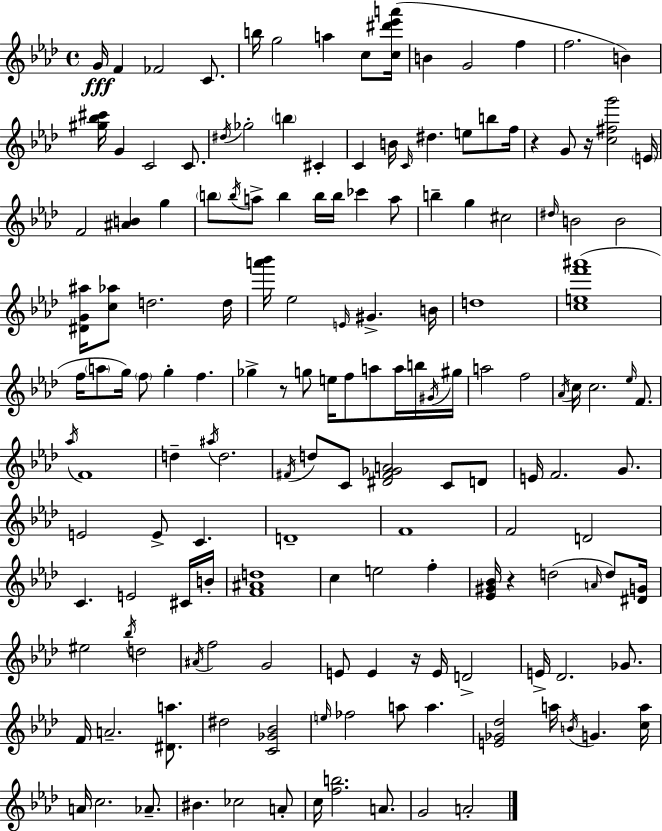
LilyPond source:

{
  \clef treble
  \time 4/4
  \defaultTimeSignature
  \key f \minor
  g'16\fff f'4 fes'2 c'8. | b''16 g''2 a''4 c''8 <c'' dis''' ees''' a'''>16( | b'4 g'2 f''4 | f''2. b'4) | \break <gis'' bes'' cis'''>16 g'4 c'2 c'8. | \acciaccatura { dis''16 } ges''2-. \parenthesize b''4 cis'4-. | c'4 b'16 \grace { c'16 } dis''4. e''8 b''8 f''16 | r4 g'8 r16 <c'' fis'' g'''>2 \parenthesize e'16 | \break f'2 <ais' b'>4 g''4 | \parenthesize b''8 \acciaccatura { b''16 } a''8-> b''4 b''16 b''16 ces'''4 a''8 | b''4-- g''4 cis''2 | \grace { dis''16 } b'2 b'2 | \break <dis' g' ais''>16 <c'' aes''>8 d''2. d''16 | <a''' bes'''>16 ees''2 \grace { e'16 } gis'4.-> b'16 | d''1 | <c'' e'' f''' ais'''>1( | \break f''16 \parenthesize a''8 g''16) \parenthesize f''8 g''4-. f''4. | ges''4-> r8 g''8 e''16 f''8 a''8 a''16 b''16 \acciaccatura { gis'16 } gis''16 | a''2 f''2 | \acciaccatura { aes'16 } c''16 c''2. \grace { ees''16 } f'8. | \break \acciaccatura { aes''16 } f'1 | d''4-- \acciaccatura { ais''16 } d''2. | \acciaccatura { fis'16 } d''8 c'8 <dis' fis' ges' a'>2 c'8 d'8 | e'16 f'2. g'8. | \break e'2 e'8-> c'4. | d'1-- | f'1 | f'2 d'2 | \break c'4. e'2 cis'16 b'16-. | <f' ais' d''>1 | c''4 e''2 f''4-. | <ees' gis' bes'>16 r4 d''2( \grace { a'16 } d''8) <dis' g'>16 | \break eis''2 \acciaccatura { bes''16 } d''2 | \acciaccatura { ais'16 } f''2 g'2 | e'8 e'4 r16 e'16 d'2-> | e'16-> des'2. ges'8. | \break f'16 a'2.-- <dis' a''>8. | dis''2 <c' ges' bes'>2 | \grace { e''16 } fes''2 a''8 a''4. | <e' ges' des''>2 a''16 \acciaccatura { b'16 } g'4. <c'' a''>16 | \break a'16 c''2. aes'8.-- | bis'4. ces''2 a'8-. | c''16 <f'' b''>2. a'8. | g'2 a'2-. | \break \bar "|."
}